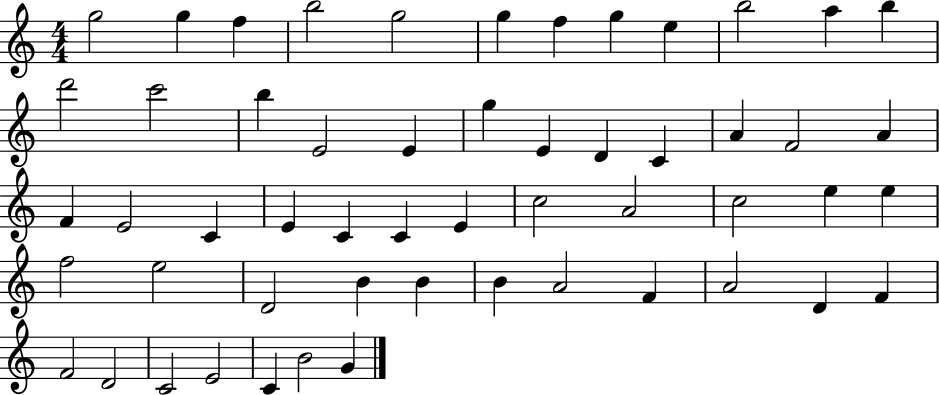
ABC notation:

X:1
T:
M:4/4
L:1/8
K:C
g4 g2 f2 | b4 g4 | g2 f2 g2 e2 | b4 a2 b2 |
d'4 c'4 | b2 E4 E2 | g2 E2 D2 C2 | A2 F4 A2 |
F2 E4 C2 | E2 C2 C2 E2 | c4 A4 | c4 e2 e2 |
f4 e4 | D4 B2 B2 | B2 A4 F2 | A4 D2 F2 |
F4 D4 | C4 E4 | C2 B4 G2 |]